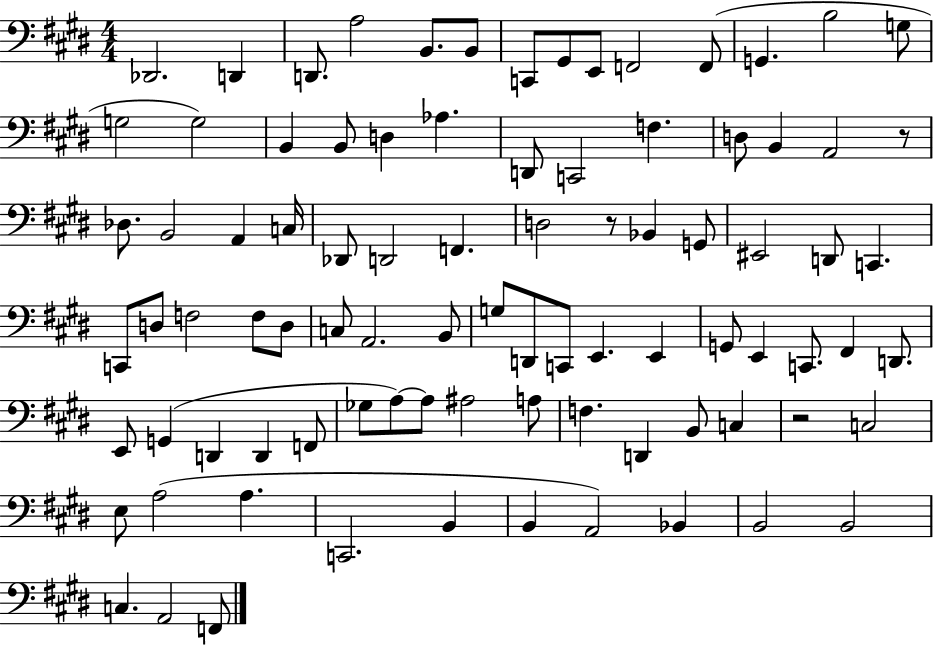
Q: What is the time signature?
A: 4/4